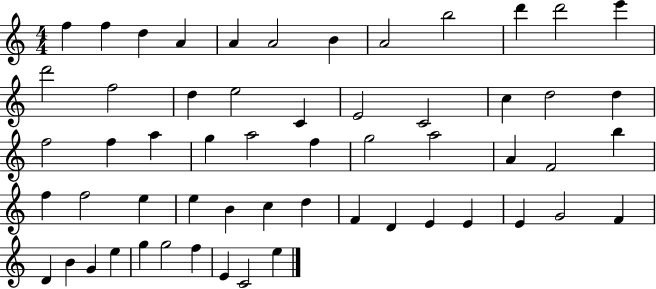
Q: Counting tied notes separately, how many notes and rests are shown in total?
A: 57